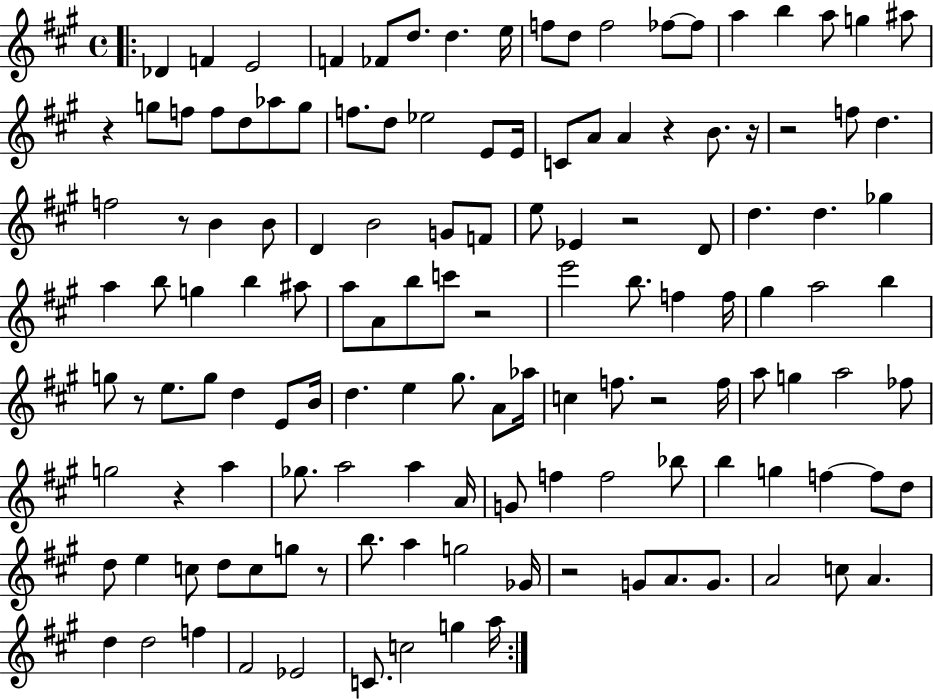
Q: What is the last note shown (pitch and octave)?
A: A5